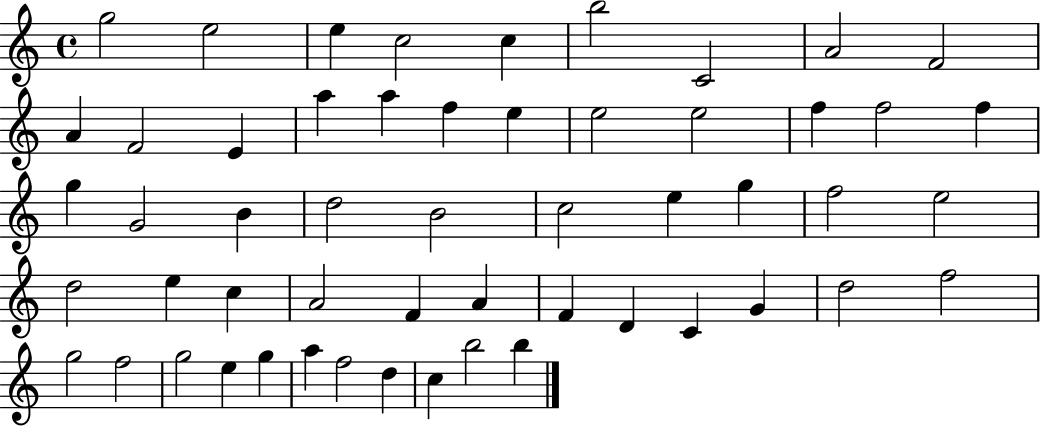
G5/h E5/h E5/q C5/h C5/q B5/h C4/h A4/h F4/h A4/q F4/h E4/q A5/q A5/q F5/q E5/q E5/h E5/h F5/q F5/h F5/q G5/q G4/h B4/q D5/h B4/h C5/h E5/q G5/q F5/h E5/h D5/h E5/q C5/q A4/h F4/q A4/q F4/q D4/q C4/q G4/q D5/h F5/h G5/h F5/h G5/h E5/q G5/q A5/q F5/h D5/q C5/q B5/h B5/q